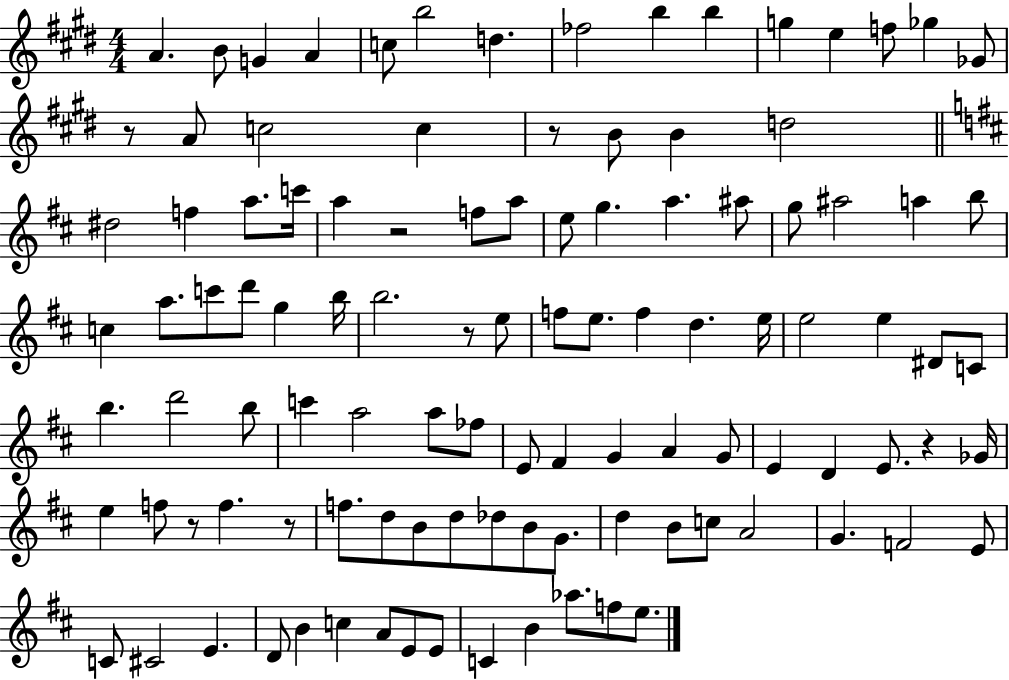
X:1
T:
M:4/4
L:1/8
K:E
A3 B =G2 A2 | =c b4 =d3 | _f4 b2 b2 | =g2 e2 =f _g2 _G |
z A =c4 =c2 | z B B2 =d4 ||
K:Bm
^d4 =f2 a3/2 =c'/2 | a2 z4 =f a | e g3 a3 ^a | g ^a4 =a2 b |
=c2 a3/2 =c' d' g2 b/2 | b6 z e | =f e3/2 =f2 d3 e/2 | e4 e2 ^D =C |
b3 d'4 b | =c'2 a4 a _f | E F2 G2 A2 G | E2 D2 E3/2 z2 _G/2 |
e2 =f z =f3 z | =f3/2 d B d _d B G3/2 | d2 B =c A4 | G3 =F4 E |
=C ^C4 E3 | D B2 =c2 A E E | =C2 B2 _a3/2 =f e3/2 |]